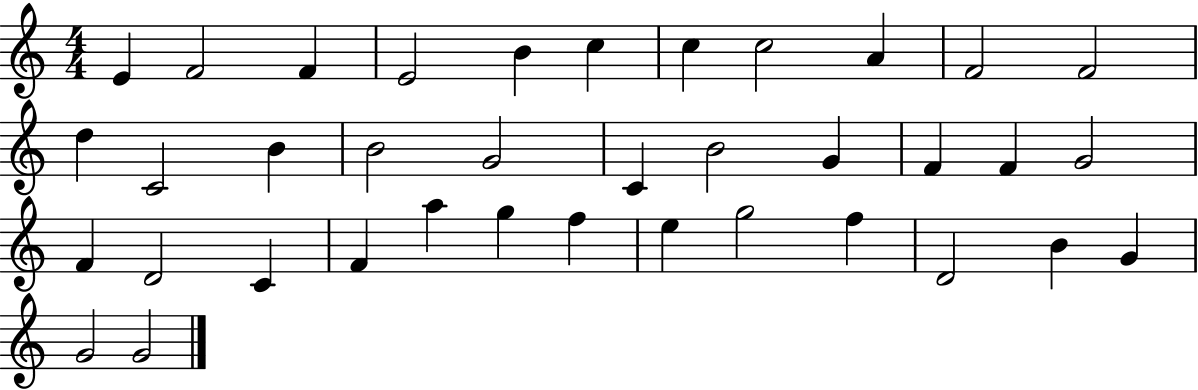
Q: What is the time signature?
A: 4/4